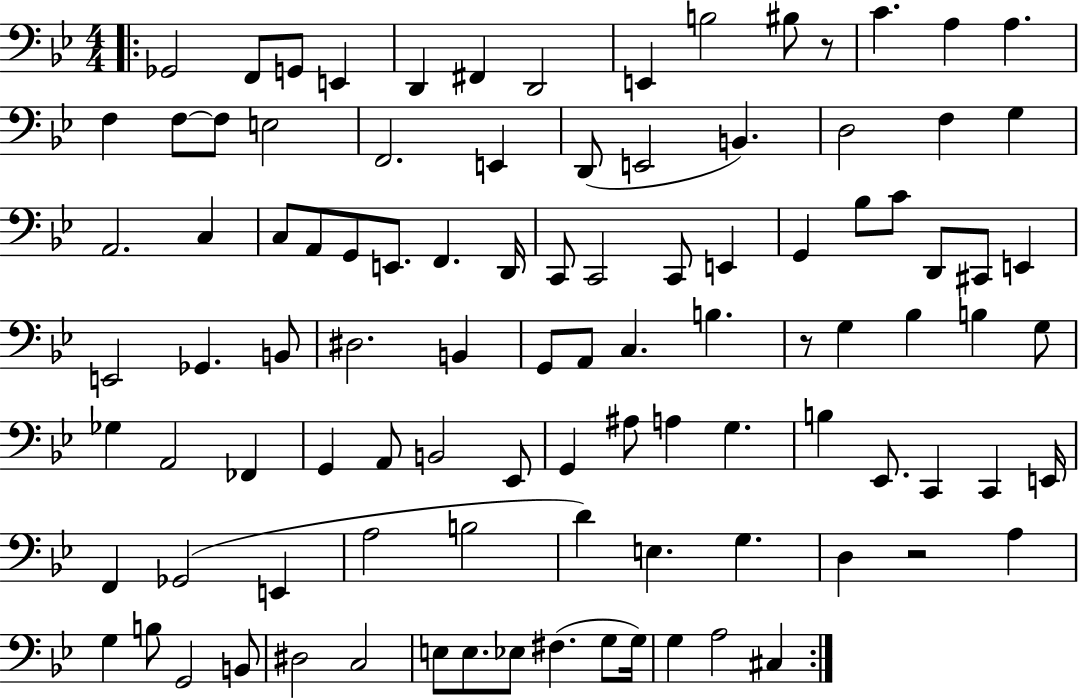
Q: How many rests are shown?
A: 3